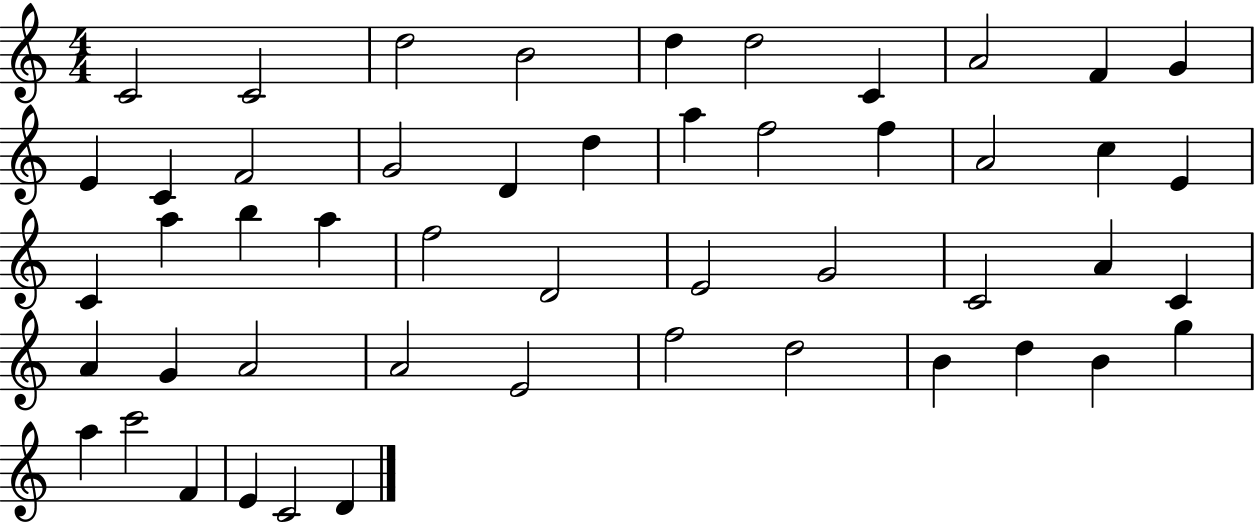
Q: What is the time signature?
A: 4/4